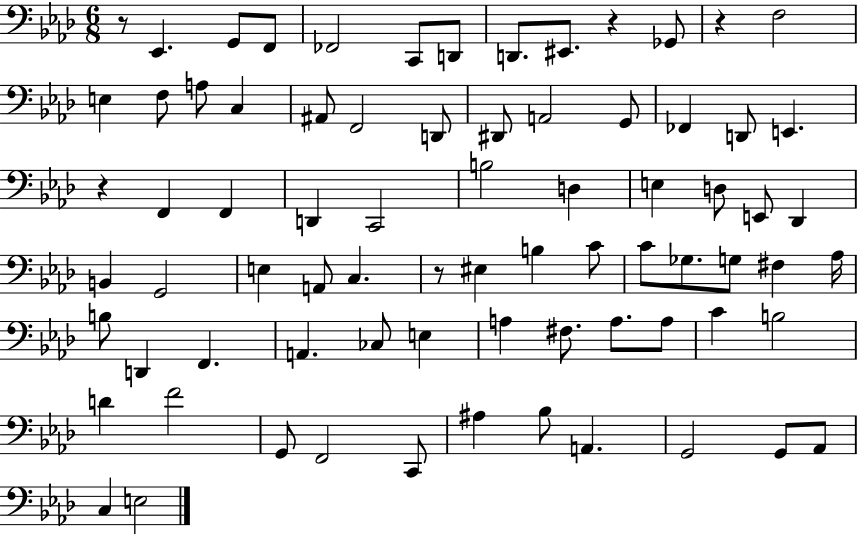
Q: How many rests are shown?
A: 5